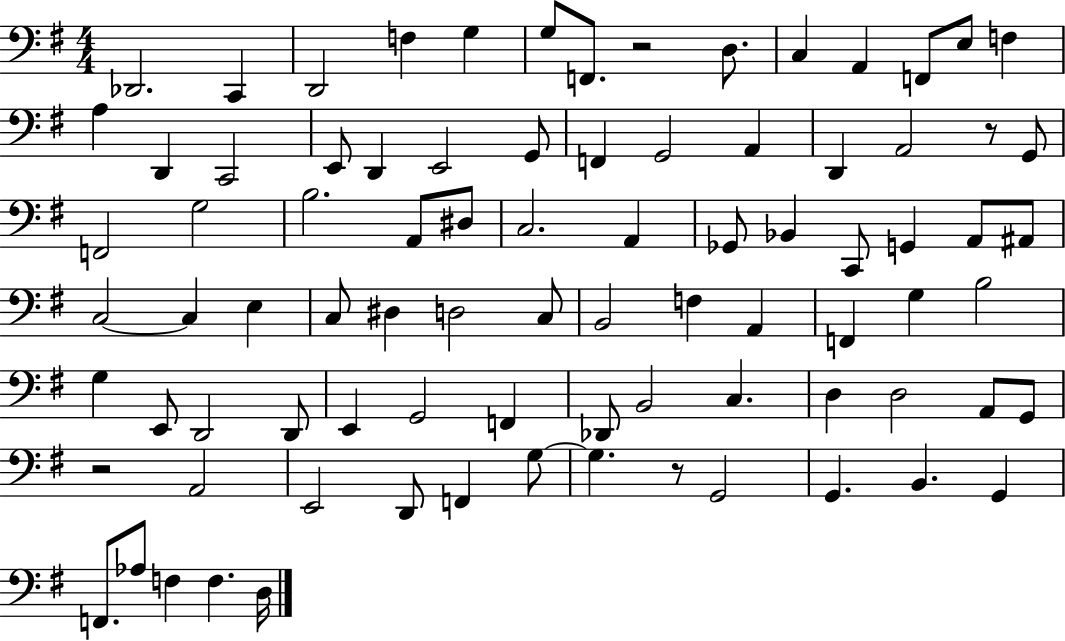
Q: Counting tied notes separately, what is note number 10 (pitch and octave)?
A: A2